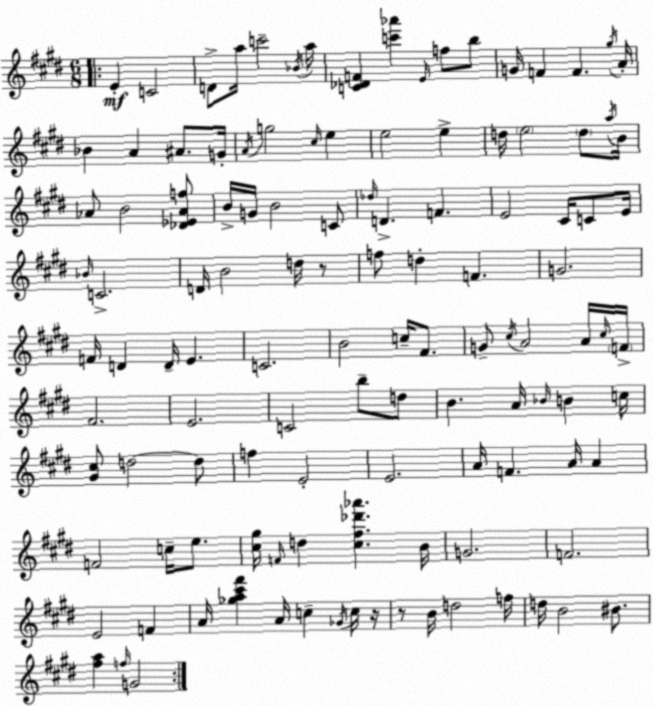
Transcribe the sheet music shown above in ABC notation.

X:1
T:
M:6/8
L:1/8
K:E
|: !mf!.E2 =C4 | !accent!=D a/2 !tenuto!=c'4 {/_B/2} a/2 | [=C_D=F]2 [=c'_a']2 {E/2} =f b | =G/2 =F2 =F3 {/^g/2} .A/2 |
_B2 A2 ^A3/2 .=G/2 | {/A/2} =g4 {c/2} e2 | e4 !accent!e2 | =d/2 e4 =d {/a/2} B/2 |
_A B4 [_D_E_A=f] | !accent!B/2 =G/2 B4 =C | {_d/2} !accent!=D3 =F3 | E4 C/2 =C E/2 |
{_B/2} !accent!=C6 | =D/2 B4 =d/2 z | =f .=d2 =F3 | =G6 |
=F/2 =D2 !tenuto!=D/2 E3 | =C6 | B4 !tenuto!=c/2 F3/2 | !tenuto!=G {/c/2} A4 A/2 {c/2} !accent!=F/2 |
F6 | E6 | =C4 !tenuto!b =d | B3 A/2 {_B/2} =B2 =c/2 |
[Gc] =d4- =d | =f2 .E4 | E6 | A/2 =F3 A/2 A2 |
=F4 !tenuto!=c/2 e3/2 | [cg]/2 {=F/2} =d2 [c^f_d'_a']3 B/2 | =G6 | =F6 |
E4 =F2 | A/2 [_gac'f']2 A/2 !tenuto!=c2 {/_G/2} =c/2 z/2 | z B/2 =d4 =f/2 | =d/2 B4 ^B3/2 |
[fa]2 {=f/2} =G4 :|